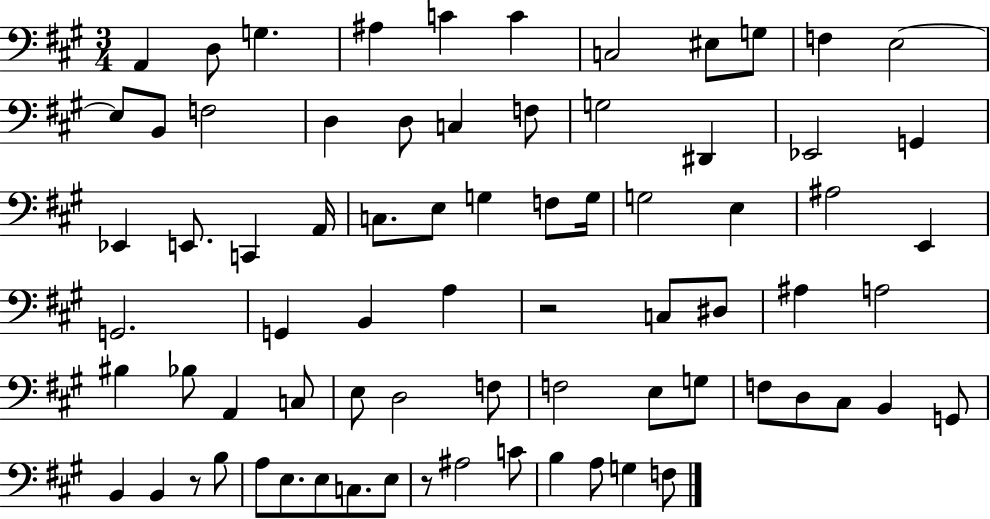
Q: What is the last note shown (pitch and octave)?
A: F3